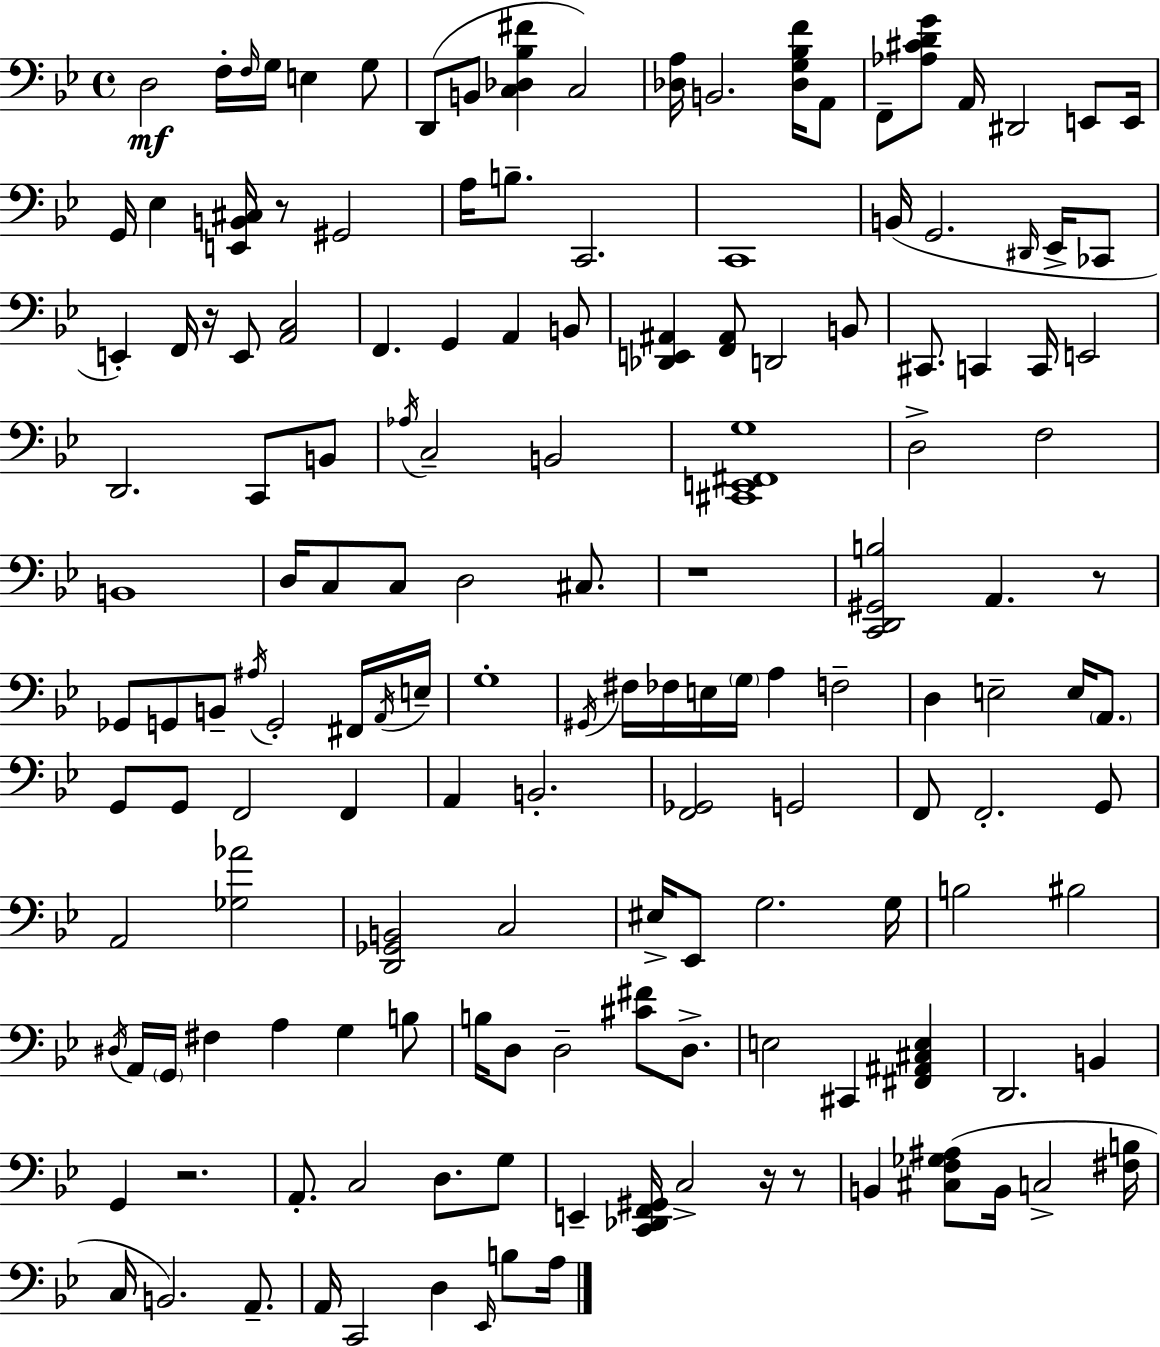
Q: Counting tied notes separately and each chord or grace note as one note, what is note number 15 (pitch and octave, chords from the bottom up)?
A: F2